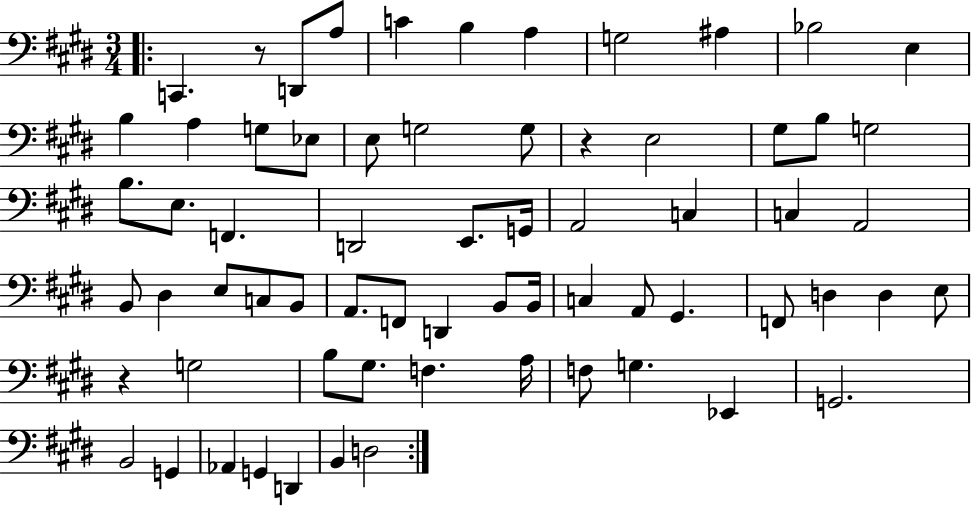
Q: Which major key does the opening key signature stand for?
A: E major